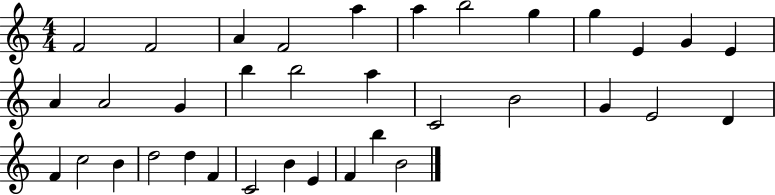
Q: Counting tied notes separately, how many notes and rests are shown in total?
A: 35